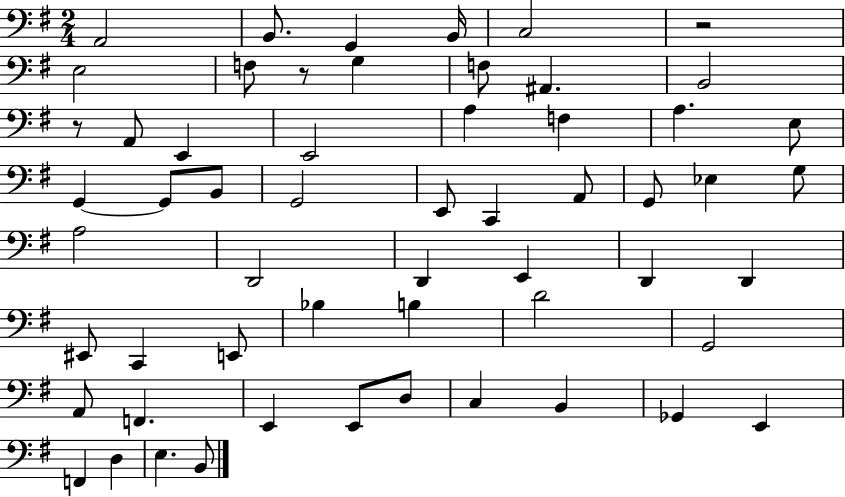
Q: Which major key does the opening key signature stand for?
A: G major